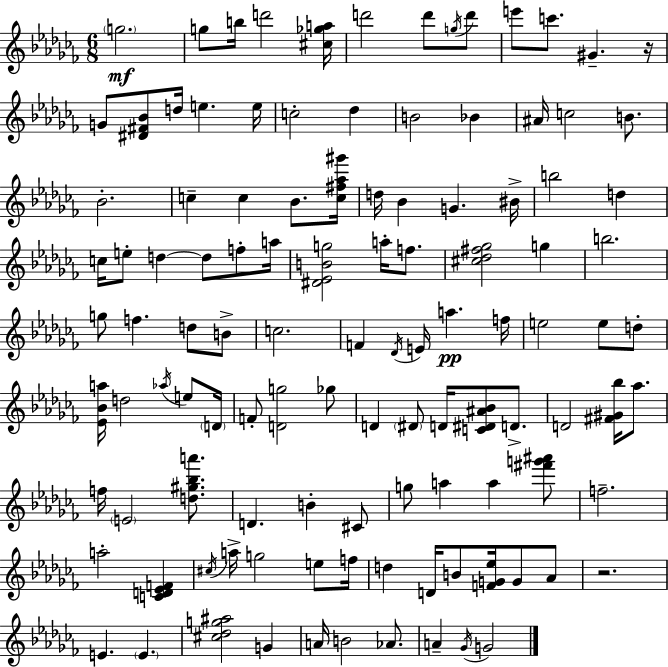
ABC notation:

X:1
T:
M:6/8
L:1/8
K:Abm
!mf!=g6 | =g =b/2 =d'4 [^c_g=a]/2 | =d'4 =d' {/=g/2} =d' | =e' =c'3/2 !tenuto!^G3 z/2 |
=G [^D^FB] =d/2 =e3 =e/2 | .=c4 d2 | =B4 _B2 | ^A/2 =c4 =B3/2 |
.B6 | !tenuto!=c2 =c2 B3/2 [=c^fa^g']/2 | =d/2 B2 =G3 !accent!^B/2 | =b4 =d2 |
=c/2 .=e =d2- =d .=f =a/2 | [^DE=B=g]4 .=a/2 =f3/2 | [^cd^fg]4 =g2 | =b6 |
=g =f3 =d !accent!=B | =c6 | =F2 {/D/2} =E/2 !pp!=a3 =f/2 | =e4 =e .=d |
[EB=a]/2 =d4 {/_a/2} =e =D/2 | .=F [=D=g]4 _g | =D2 ^D =D/2 [=C^D^AB] !accent!=D3/2 | =D4 [^F^Gb]/2 a3/2 |
=f/2 =E4 [=d^gb=a']3/2 | =D3 .=B2 ^C | =g =a2 =a2 [^f'=g'^a'] | !tenuto!=f6 |
.=a4 [=C=DE=F]2 | {/^c/2} !accent!=a/2 =g4 =e =f/2 | =d2 =D/2 =B [=F=Ge]/2 =G A | z6 |
=E3 =E3 | [^cd=g^a]4 =G2 | =A/2 =B4 _A3/2 | !tenuto!=A2 {/G/2} =G4 |]